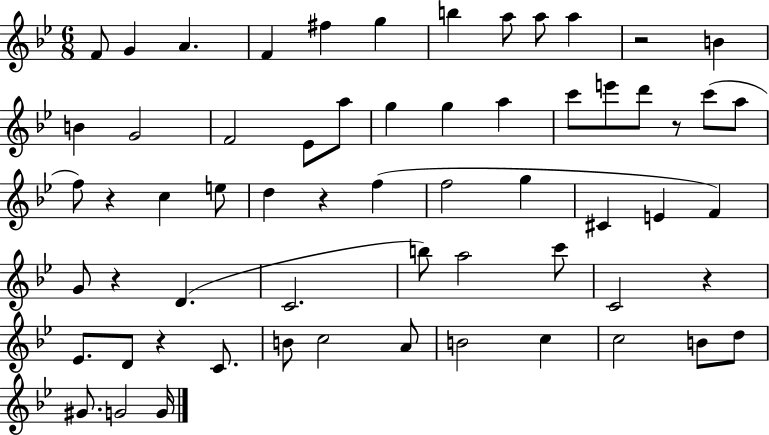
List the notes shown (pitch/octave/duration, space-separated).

F4/e G4/q A4/q. F4/q F#5/q G5/q B5/q A5/e A5/e A5/q R/h B4/q B4/q G4/h F4/h Eb4/e A5/e G5/q G5/q A5/q C6/e E6/e D6/e R/e C6/e A5/e F5/e R/q C5/q E5/e D5/q R/q F5/q F5/h G5/q C#4/q E4/q F4/q G4/e R/q D4/q. C4/h. B5/e A5/h C6/e C4/h R/q Eb4/e. D4/e R/q C4/e. B4/e C5/h A4/e B4/h C5/q C5/h B4/e D5/e G#4/e. G4/h G4/s